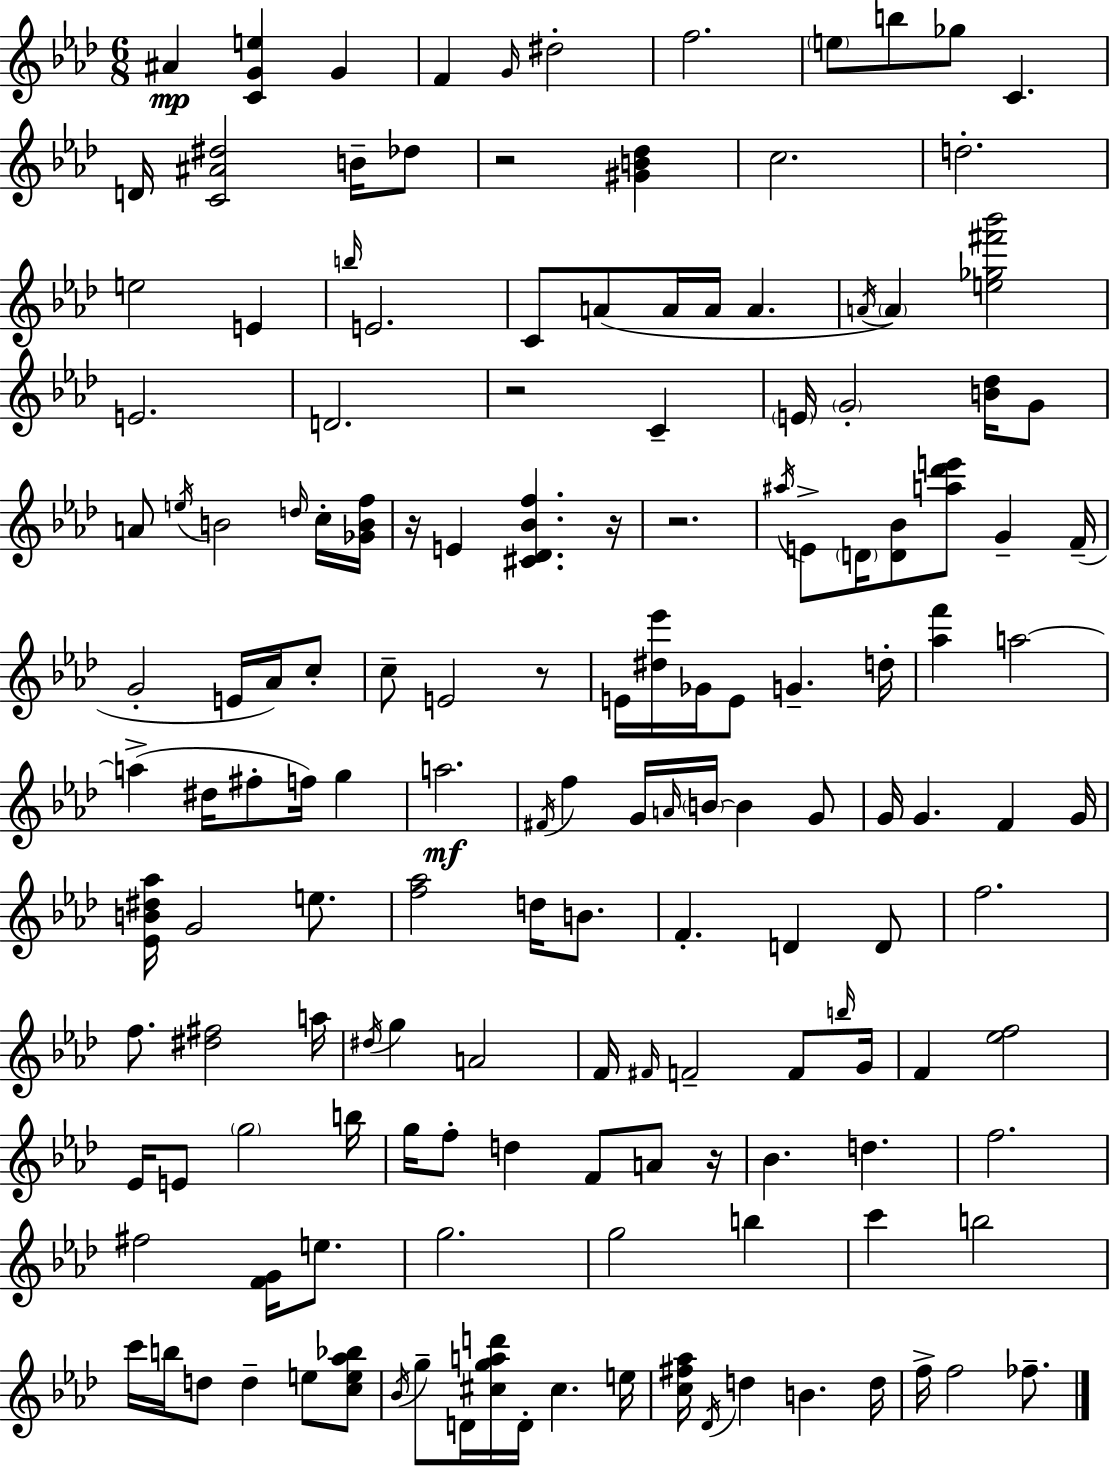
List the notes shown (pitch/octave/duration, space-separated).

A#4/q [C4,G4,E5]/q G4/q F4/q {G4/s} D#5/h F5/h. E5/e B5/e Gb5/e C4/q. D4/s [C4,A#4,D#5]/h B4/s Db5/e R/h [G#4,B4,Db5]/q C5/h. D5/h. E5/h E4/q {B5/s} E4/h. C4/e A4/e A4/s A4/s A4/q. {A4/s} A4/q [E5,Gb5,F#6,Bb6]/h E4/h. D4/h. R/h C4/q E4/s G4/h [B4,Db5]/s G4/e A4/e {E5/s} B4/h {D5/s} C5/s [Gb4,B4,F5]/s R/s E4/q [C#4,Db4,Bb4,F5]/q. R/s R/h. {A#5/s} E4/e D4/s [D4,Bb4]/e [A5,Db6,E6]/e G4/q F4/s G4/h E4/s Ab4/s C5/e C5/e E4/h R/e E4/s [D#5,Eb6]/s Gb4/s E4/e G4/q. D5/s [Ab5,F6]/q A5/h A5/q D#5/s F#5/e F5/s G5/q A5/h. {F#4/s} F5/q G4/s {A4/s} B4/s B4/q G4/e G4/s G4/q. F4/q G4/s [Eb4,B4,D#5,Ab5]/s G4/h E5/e. [F5,Ab5]/h D5/s B4/e. F4/q. D4/q D4/e F5/h. F5/e. [D#5,F#5]/h A5/s {D#5/s} G5/q A4/h F4/s {F#4/s} F4/h F4/e {B5/s} G4/s F4/q [Eb5,F5]/h Eb4/s E4/e G5/h B5/s G5/s F5/e D5/q F4/e A4/e R/s Bb4/q. D5/q. F5/h. F#5/h [F4,G4]/s E5/e. G5/h. G5/h B5/q C6/q B5/h C6/s B5/s D5/e D5/q E5/e [C5,E5,Ab5,Bb5]/e {Bb4/s} G5/e D4/s [C#5,G5,A5,D6]/s D4/s C#5/q. E5/s [C5,F#5,Ab5]/s {Db4/s} D5/q B4/q. D5/s F5/s F5/h Fb5/e.